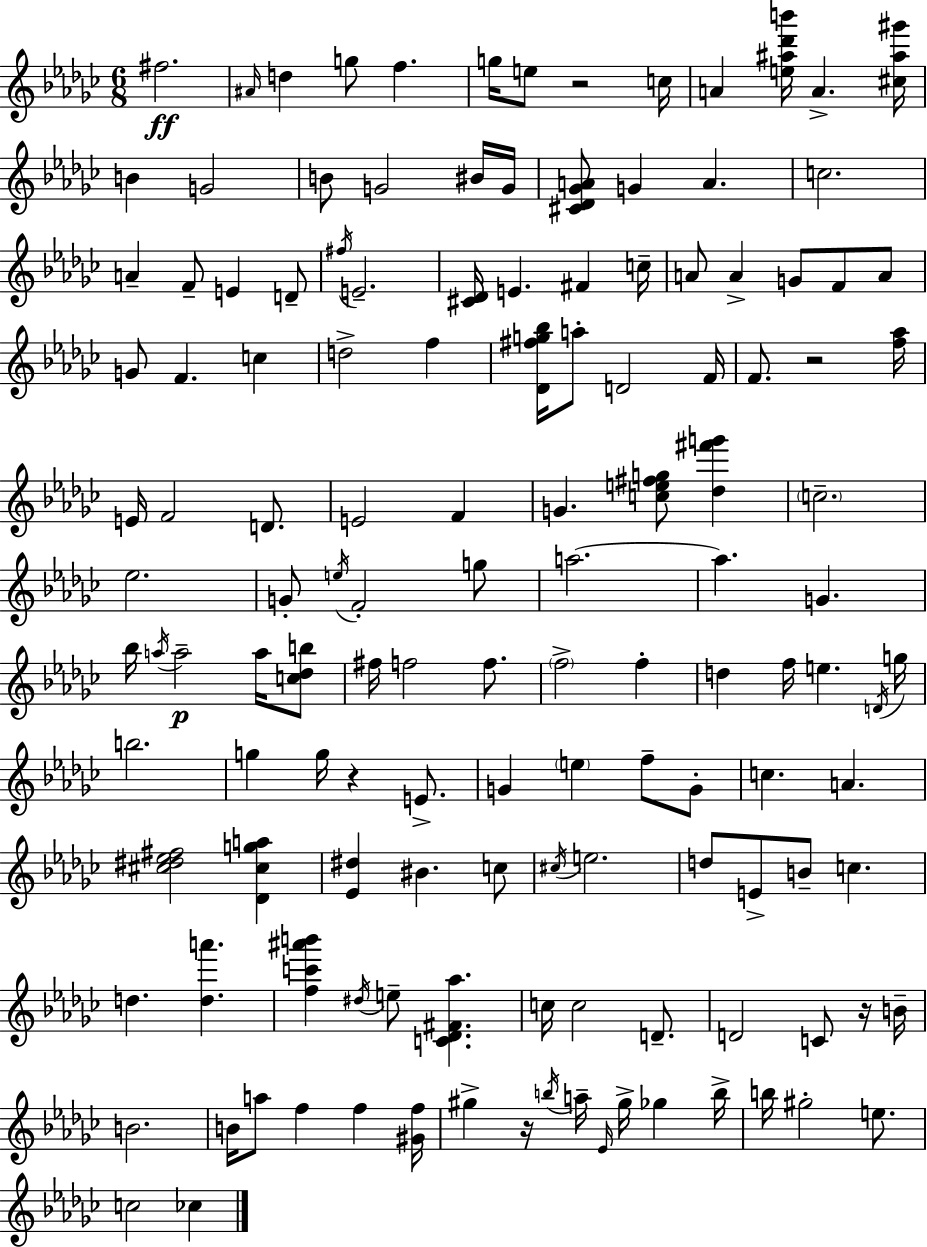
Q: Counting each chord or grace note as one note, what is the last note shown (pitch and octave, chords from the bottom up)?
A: Cb5